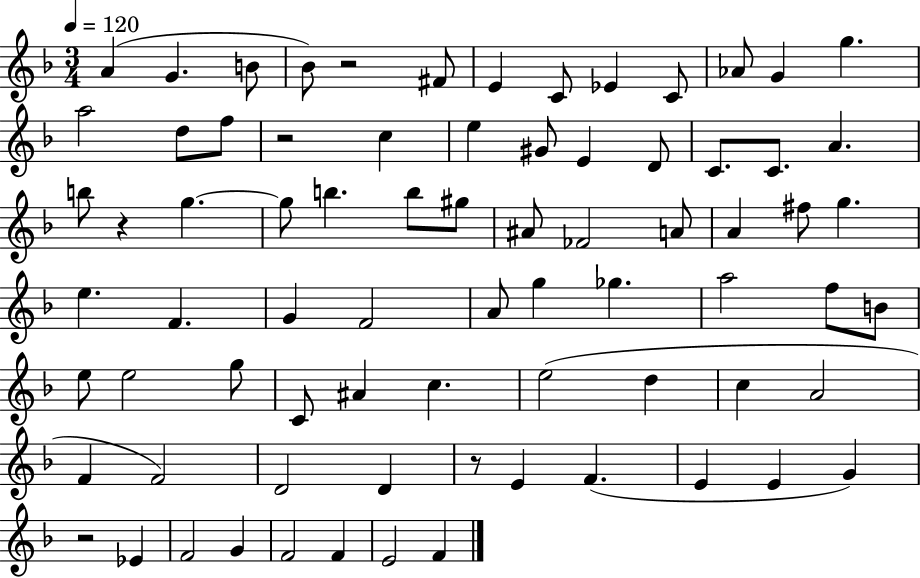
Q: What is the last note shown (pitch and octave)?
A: F4